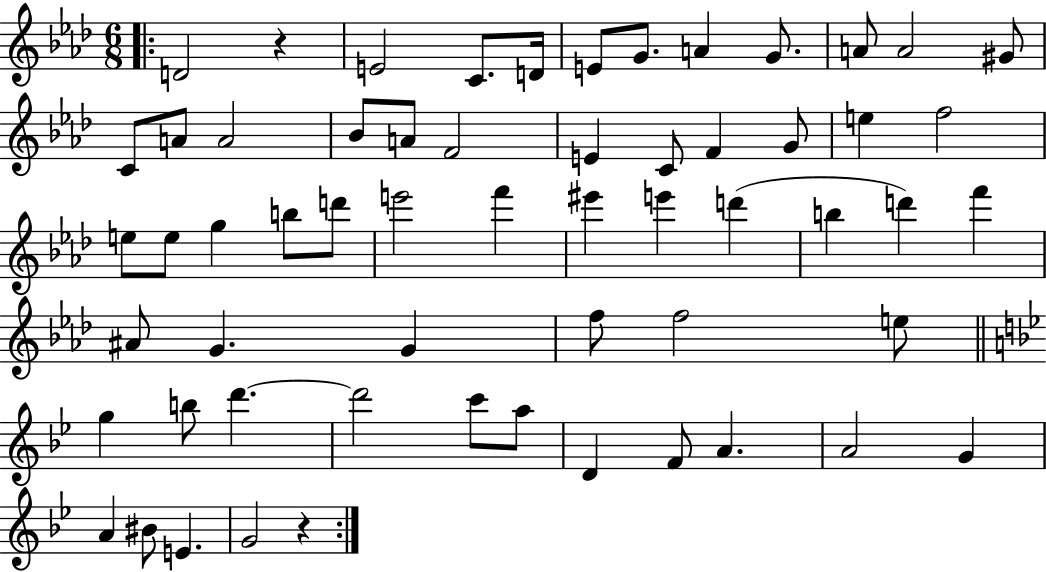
D4/h R/q E4/h C4/e. D4/s E4/e G4/e. A4/q G4/e. A4/e A4/h G#4/e C4/e A4/e A4/h Bb4/e A4/e F4/h E4/q C4/e F4/q G4/e E5/q F5/h E5/e E5/e G5/q B5/e D6/e E6/h F6/q E#6/q E6/q D6/q B5/q D6/q F6/q A#4/e G4/q. G4/q F5/e F5/h E5/e G5/q B5/e D6/q. D6/h C6/e A5/e D4/q F4/e A4/q. A4/h G4/q A4/q B#4/e E4/q. G4/h R/q